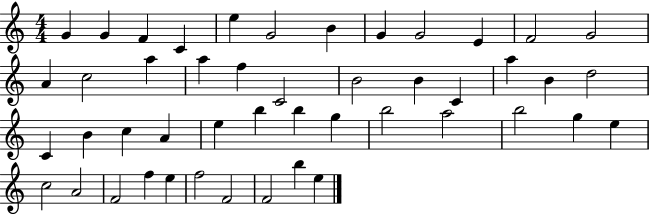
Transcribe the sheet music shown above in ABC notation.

X:1
T:
M:4/4
L:1/8
K:C
G2 G2 F2 C2 | e2 G4 B2 | G2 G4 E2 | F4 G4 |
A2 c4 a2 | a2 f2 C4 | B4 B2 C2 | a2 B2 d4 |
C2 B2 c2 A2 | e2 b2 b2 g2 | b4 a4 | b4 g2 e2 |
c4 A4 | F4 f2 e2 | f4 F4 | F4 b2 e2 |]